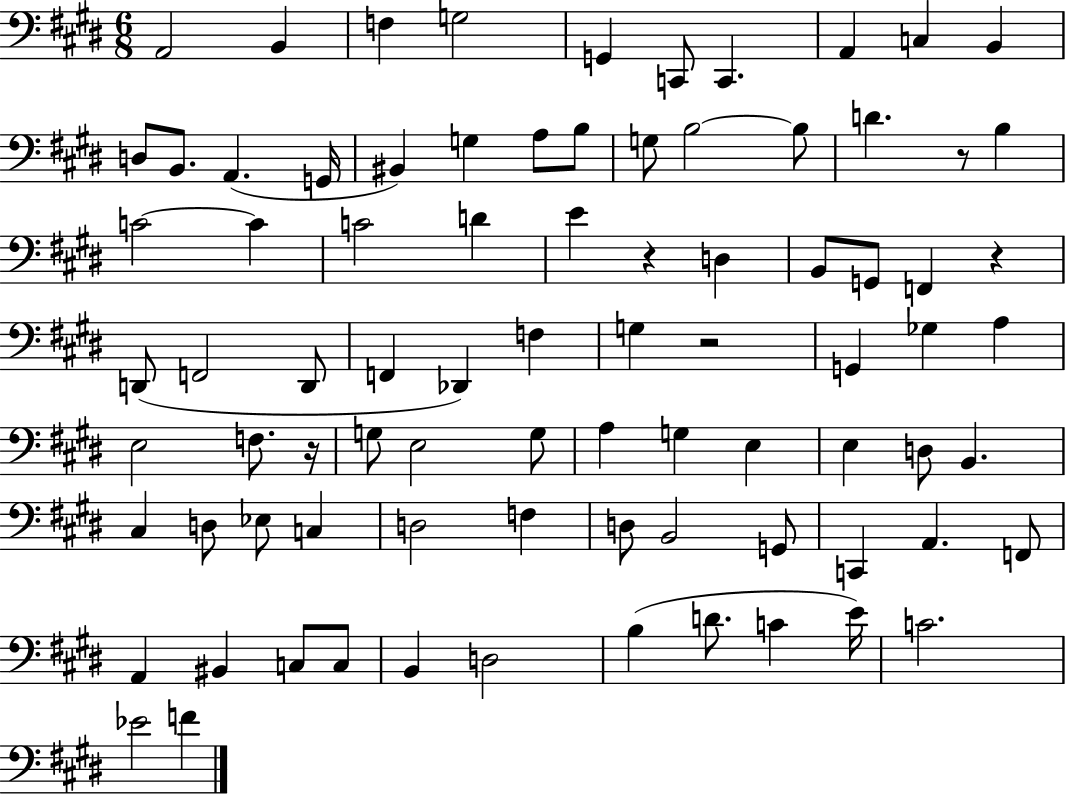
{
  \clef bass
  \numericTimeSignature
  \time 6/8
  \key e \major
  a,2 b,4 | f4 g2 | g,4 c,8 c,4. | a,4 c4 b,4 | \break d8 b,8. a,4.( g,16 | bis,4) g4 a8 b8 | g8 b2~ b8 | d'4. r8 b4 | \break c'2~ c'4 | c'2 d'4 | e'4 r4 d4 | b,8 g,8 f,4 r4 | \break d,8( f,2 d,8 | f,4 des,4) f4 | g4 r2 | g,4 ges4 a4 | \break e2 f8. r16 | g8 e2 g8 | a4 g4 e4 | e4 d8 b,4. | \break cis4 d8 ees8 c4 | d2 f4 | d8 b,2 g,8 | c,4 a,4. f,8 | \break a,4 bis,4 c8 c8 | b,4 d2 | b4( d'8. c'4 e'16) | c'2. | \break ees'2 f'4 | \bar "|."
}